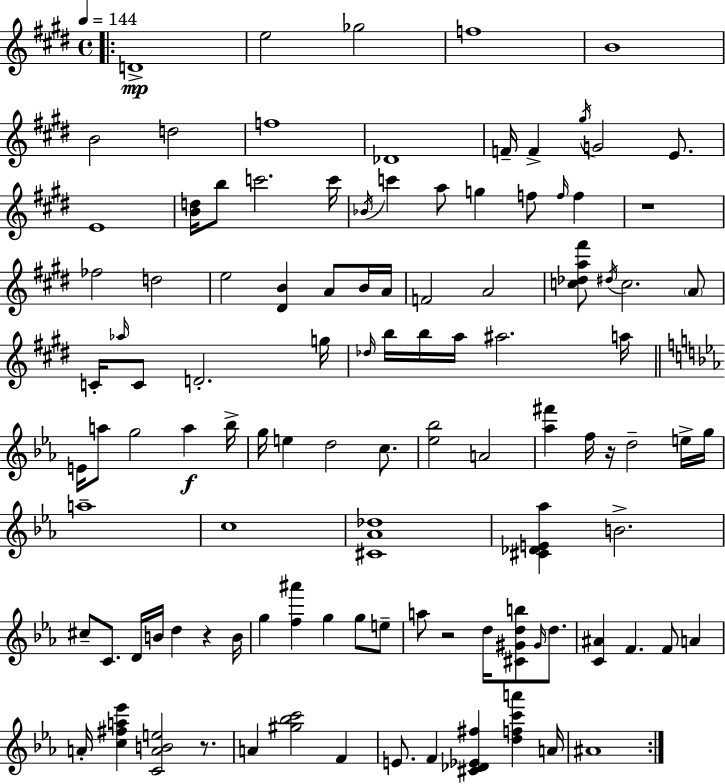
{
  \clef treble
  \time 4/4
  \defaultTimeSignature
  \key e \major
  \tempo 4 = 144
  \repeat volta 2 { \bar ".|:" d'1->\mp | e''2 ges''2 | f''1 | b'1 | \break b'2 d''2 | f''1 | des'1 | f'16-- f'4-> \acciaccatura { gis''16 } g'2 e'8. | \break e'1 | <b' d''>16 b''8 c'''2. c'''16 | \acciaccatura { bes'16 } c'''4 a''8 g''4 f''8 \grace { f''16 } f''4 | r1 | \break fes''2 d''2 | e''2 <dis' b'>4 a'8 b'16 a'16 | f'2 a'2 | <c'' des'' a'' fis'''>8 \acciaccatura { dis''16 } c''2. \parenthesize a'8 | \break c'16-. \grace { aes''16 } c'8 d'2.-. g''16 | \grace { des''16 } b''16 b''16 a''16 ais''2. a''16 | \bar "||" \break \key c \minor e'16 a''8 g''2 a''4\f bes''16-> | g''16 e''4 d''2 c''8. | <ees'' bes''>2 a'2 | <aes'' fis'''>4 f''16 r16 d''2-- e''16-> g''16 | \break a''1-- | c''1 | <cis' aes' des''>1 | <cis' des' e' aes''>4 b'2.-> | \break cis''8-- c'8. d'16 b'16 d''4 r4 b'16 | g''4 <f'' ais'''>4 g''4 g''8 e''8-- | a''8 r2 d''16 <cis' gis' d'' b''>8 \grace { gis'16 } d''8. | <c' ais'>4 f'4. f'8 a'4 | \break a'16-. <c'' fis'' a'' ees'''>4 <c' a' b' e''>2 r8. | a'4 <gis'' bes'' c'''>2 f'4 | e'8. f'4 <cis' des' ees' fis''>4 <d'' f'' c''' a'''>4 a'16 | ais'1 | \break }
}